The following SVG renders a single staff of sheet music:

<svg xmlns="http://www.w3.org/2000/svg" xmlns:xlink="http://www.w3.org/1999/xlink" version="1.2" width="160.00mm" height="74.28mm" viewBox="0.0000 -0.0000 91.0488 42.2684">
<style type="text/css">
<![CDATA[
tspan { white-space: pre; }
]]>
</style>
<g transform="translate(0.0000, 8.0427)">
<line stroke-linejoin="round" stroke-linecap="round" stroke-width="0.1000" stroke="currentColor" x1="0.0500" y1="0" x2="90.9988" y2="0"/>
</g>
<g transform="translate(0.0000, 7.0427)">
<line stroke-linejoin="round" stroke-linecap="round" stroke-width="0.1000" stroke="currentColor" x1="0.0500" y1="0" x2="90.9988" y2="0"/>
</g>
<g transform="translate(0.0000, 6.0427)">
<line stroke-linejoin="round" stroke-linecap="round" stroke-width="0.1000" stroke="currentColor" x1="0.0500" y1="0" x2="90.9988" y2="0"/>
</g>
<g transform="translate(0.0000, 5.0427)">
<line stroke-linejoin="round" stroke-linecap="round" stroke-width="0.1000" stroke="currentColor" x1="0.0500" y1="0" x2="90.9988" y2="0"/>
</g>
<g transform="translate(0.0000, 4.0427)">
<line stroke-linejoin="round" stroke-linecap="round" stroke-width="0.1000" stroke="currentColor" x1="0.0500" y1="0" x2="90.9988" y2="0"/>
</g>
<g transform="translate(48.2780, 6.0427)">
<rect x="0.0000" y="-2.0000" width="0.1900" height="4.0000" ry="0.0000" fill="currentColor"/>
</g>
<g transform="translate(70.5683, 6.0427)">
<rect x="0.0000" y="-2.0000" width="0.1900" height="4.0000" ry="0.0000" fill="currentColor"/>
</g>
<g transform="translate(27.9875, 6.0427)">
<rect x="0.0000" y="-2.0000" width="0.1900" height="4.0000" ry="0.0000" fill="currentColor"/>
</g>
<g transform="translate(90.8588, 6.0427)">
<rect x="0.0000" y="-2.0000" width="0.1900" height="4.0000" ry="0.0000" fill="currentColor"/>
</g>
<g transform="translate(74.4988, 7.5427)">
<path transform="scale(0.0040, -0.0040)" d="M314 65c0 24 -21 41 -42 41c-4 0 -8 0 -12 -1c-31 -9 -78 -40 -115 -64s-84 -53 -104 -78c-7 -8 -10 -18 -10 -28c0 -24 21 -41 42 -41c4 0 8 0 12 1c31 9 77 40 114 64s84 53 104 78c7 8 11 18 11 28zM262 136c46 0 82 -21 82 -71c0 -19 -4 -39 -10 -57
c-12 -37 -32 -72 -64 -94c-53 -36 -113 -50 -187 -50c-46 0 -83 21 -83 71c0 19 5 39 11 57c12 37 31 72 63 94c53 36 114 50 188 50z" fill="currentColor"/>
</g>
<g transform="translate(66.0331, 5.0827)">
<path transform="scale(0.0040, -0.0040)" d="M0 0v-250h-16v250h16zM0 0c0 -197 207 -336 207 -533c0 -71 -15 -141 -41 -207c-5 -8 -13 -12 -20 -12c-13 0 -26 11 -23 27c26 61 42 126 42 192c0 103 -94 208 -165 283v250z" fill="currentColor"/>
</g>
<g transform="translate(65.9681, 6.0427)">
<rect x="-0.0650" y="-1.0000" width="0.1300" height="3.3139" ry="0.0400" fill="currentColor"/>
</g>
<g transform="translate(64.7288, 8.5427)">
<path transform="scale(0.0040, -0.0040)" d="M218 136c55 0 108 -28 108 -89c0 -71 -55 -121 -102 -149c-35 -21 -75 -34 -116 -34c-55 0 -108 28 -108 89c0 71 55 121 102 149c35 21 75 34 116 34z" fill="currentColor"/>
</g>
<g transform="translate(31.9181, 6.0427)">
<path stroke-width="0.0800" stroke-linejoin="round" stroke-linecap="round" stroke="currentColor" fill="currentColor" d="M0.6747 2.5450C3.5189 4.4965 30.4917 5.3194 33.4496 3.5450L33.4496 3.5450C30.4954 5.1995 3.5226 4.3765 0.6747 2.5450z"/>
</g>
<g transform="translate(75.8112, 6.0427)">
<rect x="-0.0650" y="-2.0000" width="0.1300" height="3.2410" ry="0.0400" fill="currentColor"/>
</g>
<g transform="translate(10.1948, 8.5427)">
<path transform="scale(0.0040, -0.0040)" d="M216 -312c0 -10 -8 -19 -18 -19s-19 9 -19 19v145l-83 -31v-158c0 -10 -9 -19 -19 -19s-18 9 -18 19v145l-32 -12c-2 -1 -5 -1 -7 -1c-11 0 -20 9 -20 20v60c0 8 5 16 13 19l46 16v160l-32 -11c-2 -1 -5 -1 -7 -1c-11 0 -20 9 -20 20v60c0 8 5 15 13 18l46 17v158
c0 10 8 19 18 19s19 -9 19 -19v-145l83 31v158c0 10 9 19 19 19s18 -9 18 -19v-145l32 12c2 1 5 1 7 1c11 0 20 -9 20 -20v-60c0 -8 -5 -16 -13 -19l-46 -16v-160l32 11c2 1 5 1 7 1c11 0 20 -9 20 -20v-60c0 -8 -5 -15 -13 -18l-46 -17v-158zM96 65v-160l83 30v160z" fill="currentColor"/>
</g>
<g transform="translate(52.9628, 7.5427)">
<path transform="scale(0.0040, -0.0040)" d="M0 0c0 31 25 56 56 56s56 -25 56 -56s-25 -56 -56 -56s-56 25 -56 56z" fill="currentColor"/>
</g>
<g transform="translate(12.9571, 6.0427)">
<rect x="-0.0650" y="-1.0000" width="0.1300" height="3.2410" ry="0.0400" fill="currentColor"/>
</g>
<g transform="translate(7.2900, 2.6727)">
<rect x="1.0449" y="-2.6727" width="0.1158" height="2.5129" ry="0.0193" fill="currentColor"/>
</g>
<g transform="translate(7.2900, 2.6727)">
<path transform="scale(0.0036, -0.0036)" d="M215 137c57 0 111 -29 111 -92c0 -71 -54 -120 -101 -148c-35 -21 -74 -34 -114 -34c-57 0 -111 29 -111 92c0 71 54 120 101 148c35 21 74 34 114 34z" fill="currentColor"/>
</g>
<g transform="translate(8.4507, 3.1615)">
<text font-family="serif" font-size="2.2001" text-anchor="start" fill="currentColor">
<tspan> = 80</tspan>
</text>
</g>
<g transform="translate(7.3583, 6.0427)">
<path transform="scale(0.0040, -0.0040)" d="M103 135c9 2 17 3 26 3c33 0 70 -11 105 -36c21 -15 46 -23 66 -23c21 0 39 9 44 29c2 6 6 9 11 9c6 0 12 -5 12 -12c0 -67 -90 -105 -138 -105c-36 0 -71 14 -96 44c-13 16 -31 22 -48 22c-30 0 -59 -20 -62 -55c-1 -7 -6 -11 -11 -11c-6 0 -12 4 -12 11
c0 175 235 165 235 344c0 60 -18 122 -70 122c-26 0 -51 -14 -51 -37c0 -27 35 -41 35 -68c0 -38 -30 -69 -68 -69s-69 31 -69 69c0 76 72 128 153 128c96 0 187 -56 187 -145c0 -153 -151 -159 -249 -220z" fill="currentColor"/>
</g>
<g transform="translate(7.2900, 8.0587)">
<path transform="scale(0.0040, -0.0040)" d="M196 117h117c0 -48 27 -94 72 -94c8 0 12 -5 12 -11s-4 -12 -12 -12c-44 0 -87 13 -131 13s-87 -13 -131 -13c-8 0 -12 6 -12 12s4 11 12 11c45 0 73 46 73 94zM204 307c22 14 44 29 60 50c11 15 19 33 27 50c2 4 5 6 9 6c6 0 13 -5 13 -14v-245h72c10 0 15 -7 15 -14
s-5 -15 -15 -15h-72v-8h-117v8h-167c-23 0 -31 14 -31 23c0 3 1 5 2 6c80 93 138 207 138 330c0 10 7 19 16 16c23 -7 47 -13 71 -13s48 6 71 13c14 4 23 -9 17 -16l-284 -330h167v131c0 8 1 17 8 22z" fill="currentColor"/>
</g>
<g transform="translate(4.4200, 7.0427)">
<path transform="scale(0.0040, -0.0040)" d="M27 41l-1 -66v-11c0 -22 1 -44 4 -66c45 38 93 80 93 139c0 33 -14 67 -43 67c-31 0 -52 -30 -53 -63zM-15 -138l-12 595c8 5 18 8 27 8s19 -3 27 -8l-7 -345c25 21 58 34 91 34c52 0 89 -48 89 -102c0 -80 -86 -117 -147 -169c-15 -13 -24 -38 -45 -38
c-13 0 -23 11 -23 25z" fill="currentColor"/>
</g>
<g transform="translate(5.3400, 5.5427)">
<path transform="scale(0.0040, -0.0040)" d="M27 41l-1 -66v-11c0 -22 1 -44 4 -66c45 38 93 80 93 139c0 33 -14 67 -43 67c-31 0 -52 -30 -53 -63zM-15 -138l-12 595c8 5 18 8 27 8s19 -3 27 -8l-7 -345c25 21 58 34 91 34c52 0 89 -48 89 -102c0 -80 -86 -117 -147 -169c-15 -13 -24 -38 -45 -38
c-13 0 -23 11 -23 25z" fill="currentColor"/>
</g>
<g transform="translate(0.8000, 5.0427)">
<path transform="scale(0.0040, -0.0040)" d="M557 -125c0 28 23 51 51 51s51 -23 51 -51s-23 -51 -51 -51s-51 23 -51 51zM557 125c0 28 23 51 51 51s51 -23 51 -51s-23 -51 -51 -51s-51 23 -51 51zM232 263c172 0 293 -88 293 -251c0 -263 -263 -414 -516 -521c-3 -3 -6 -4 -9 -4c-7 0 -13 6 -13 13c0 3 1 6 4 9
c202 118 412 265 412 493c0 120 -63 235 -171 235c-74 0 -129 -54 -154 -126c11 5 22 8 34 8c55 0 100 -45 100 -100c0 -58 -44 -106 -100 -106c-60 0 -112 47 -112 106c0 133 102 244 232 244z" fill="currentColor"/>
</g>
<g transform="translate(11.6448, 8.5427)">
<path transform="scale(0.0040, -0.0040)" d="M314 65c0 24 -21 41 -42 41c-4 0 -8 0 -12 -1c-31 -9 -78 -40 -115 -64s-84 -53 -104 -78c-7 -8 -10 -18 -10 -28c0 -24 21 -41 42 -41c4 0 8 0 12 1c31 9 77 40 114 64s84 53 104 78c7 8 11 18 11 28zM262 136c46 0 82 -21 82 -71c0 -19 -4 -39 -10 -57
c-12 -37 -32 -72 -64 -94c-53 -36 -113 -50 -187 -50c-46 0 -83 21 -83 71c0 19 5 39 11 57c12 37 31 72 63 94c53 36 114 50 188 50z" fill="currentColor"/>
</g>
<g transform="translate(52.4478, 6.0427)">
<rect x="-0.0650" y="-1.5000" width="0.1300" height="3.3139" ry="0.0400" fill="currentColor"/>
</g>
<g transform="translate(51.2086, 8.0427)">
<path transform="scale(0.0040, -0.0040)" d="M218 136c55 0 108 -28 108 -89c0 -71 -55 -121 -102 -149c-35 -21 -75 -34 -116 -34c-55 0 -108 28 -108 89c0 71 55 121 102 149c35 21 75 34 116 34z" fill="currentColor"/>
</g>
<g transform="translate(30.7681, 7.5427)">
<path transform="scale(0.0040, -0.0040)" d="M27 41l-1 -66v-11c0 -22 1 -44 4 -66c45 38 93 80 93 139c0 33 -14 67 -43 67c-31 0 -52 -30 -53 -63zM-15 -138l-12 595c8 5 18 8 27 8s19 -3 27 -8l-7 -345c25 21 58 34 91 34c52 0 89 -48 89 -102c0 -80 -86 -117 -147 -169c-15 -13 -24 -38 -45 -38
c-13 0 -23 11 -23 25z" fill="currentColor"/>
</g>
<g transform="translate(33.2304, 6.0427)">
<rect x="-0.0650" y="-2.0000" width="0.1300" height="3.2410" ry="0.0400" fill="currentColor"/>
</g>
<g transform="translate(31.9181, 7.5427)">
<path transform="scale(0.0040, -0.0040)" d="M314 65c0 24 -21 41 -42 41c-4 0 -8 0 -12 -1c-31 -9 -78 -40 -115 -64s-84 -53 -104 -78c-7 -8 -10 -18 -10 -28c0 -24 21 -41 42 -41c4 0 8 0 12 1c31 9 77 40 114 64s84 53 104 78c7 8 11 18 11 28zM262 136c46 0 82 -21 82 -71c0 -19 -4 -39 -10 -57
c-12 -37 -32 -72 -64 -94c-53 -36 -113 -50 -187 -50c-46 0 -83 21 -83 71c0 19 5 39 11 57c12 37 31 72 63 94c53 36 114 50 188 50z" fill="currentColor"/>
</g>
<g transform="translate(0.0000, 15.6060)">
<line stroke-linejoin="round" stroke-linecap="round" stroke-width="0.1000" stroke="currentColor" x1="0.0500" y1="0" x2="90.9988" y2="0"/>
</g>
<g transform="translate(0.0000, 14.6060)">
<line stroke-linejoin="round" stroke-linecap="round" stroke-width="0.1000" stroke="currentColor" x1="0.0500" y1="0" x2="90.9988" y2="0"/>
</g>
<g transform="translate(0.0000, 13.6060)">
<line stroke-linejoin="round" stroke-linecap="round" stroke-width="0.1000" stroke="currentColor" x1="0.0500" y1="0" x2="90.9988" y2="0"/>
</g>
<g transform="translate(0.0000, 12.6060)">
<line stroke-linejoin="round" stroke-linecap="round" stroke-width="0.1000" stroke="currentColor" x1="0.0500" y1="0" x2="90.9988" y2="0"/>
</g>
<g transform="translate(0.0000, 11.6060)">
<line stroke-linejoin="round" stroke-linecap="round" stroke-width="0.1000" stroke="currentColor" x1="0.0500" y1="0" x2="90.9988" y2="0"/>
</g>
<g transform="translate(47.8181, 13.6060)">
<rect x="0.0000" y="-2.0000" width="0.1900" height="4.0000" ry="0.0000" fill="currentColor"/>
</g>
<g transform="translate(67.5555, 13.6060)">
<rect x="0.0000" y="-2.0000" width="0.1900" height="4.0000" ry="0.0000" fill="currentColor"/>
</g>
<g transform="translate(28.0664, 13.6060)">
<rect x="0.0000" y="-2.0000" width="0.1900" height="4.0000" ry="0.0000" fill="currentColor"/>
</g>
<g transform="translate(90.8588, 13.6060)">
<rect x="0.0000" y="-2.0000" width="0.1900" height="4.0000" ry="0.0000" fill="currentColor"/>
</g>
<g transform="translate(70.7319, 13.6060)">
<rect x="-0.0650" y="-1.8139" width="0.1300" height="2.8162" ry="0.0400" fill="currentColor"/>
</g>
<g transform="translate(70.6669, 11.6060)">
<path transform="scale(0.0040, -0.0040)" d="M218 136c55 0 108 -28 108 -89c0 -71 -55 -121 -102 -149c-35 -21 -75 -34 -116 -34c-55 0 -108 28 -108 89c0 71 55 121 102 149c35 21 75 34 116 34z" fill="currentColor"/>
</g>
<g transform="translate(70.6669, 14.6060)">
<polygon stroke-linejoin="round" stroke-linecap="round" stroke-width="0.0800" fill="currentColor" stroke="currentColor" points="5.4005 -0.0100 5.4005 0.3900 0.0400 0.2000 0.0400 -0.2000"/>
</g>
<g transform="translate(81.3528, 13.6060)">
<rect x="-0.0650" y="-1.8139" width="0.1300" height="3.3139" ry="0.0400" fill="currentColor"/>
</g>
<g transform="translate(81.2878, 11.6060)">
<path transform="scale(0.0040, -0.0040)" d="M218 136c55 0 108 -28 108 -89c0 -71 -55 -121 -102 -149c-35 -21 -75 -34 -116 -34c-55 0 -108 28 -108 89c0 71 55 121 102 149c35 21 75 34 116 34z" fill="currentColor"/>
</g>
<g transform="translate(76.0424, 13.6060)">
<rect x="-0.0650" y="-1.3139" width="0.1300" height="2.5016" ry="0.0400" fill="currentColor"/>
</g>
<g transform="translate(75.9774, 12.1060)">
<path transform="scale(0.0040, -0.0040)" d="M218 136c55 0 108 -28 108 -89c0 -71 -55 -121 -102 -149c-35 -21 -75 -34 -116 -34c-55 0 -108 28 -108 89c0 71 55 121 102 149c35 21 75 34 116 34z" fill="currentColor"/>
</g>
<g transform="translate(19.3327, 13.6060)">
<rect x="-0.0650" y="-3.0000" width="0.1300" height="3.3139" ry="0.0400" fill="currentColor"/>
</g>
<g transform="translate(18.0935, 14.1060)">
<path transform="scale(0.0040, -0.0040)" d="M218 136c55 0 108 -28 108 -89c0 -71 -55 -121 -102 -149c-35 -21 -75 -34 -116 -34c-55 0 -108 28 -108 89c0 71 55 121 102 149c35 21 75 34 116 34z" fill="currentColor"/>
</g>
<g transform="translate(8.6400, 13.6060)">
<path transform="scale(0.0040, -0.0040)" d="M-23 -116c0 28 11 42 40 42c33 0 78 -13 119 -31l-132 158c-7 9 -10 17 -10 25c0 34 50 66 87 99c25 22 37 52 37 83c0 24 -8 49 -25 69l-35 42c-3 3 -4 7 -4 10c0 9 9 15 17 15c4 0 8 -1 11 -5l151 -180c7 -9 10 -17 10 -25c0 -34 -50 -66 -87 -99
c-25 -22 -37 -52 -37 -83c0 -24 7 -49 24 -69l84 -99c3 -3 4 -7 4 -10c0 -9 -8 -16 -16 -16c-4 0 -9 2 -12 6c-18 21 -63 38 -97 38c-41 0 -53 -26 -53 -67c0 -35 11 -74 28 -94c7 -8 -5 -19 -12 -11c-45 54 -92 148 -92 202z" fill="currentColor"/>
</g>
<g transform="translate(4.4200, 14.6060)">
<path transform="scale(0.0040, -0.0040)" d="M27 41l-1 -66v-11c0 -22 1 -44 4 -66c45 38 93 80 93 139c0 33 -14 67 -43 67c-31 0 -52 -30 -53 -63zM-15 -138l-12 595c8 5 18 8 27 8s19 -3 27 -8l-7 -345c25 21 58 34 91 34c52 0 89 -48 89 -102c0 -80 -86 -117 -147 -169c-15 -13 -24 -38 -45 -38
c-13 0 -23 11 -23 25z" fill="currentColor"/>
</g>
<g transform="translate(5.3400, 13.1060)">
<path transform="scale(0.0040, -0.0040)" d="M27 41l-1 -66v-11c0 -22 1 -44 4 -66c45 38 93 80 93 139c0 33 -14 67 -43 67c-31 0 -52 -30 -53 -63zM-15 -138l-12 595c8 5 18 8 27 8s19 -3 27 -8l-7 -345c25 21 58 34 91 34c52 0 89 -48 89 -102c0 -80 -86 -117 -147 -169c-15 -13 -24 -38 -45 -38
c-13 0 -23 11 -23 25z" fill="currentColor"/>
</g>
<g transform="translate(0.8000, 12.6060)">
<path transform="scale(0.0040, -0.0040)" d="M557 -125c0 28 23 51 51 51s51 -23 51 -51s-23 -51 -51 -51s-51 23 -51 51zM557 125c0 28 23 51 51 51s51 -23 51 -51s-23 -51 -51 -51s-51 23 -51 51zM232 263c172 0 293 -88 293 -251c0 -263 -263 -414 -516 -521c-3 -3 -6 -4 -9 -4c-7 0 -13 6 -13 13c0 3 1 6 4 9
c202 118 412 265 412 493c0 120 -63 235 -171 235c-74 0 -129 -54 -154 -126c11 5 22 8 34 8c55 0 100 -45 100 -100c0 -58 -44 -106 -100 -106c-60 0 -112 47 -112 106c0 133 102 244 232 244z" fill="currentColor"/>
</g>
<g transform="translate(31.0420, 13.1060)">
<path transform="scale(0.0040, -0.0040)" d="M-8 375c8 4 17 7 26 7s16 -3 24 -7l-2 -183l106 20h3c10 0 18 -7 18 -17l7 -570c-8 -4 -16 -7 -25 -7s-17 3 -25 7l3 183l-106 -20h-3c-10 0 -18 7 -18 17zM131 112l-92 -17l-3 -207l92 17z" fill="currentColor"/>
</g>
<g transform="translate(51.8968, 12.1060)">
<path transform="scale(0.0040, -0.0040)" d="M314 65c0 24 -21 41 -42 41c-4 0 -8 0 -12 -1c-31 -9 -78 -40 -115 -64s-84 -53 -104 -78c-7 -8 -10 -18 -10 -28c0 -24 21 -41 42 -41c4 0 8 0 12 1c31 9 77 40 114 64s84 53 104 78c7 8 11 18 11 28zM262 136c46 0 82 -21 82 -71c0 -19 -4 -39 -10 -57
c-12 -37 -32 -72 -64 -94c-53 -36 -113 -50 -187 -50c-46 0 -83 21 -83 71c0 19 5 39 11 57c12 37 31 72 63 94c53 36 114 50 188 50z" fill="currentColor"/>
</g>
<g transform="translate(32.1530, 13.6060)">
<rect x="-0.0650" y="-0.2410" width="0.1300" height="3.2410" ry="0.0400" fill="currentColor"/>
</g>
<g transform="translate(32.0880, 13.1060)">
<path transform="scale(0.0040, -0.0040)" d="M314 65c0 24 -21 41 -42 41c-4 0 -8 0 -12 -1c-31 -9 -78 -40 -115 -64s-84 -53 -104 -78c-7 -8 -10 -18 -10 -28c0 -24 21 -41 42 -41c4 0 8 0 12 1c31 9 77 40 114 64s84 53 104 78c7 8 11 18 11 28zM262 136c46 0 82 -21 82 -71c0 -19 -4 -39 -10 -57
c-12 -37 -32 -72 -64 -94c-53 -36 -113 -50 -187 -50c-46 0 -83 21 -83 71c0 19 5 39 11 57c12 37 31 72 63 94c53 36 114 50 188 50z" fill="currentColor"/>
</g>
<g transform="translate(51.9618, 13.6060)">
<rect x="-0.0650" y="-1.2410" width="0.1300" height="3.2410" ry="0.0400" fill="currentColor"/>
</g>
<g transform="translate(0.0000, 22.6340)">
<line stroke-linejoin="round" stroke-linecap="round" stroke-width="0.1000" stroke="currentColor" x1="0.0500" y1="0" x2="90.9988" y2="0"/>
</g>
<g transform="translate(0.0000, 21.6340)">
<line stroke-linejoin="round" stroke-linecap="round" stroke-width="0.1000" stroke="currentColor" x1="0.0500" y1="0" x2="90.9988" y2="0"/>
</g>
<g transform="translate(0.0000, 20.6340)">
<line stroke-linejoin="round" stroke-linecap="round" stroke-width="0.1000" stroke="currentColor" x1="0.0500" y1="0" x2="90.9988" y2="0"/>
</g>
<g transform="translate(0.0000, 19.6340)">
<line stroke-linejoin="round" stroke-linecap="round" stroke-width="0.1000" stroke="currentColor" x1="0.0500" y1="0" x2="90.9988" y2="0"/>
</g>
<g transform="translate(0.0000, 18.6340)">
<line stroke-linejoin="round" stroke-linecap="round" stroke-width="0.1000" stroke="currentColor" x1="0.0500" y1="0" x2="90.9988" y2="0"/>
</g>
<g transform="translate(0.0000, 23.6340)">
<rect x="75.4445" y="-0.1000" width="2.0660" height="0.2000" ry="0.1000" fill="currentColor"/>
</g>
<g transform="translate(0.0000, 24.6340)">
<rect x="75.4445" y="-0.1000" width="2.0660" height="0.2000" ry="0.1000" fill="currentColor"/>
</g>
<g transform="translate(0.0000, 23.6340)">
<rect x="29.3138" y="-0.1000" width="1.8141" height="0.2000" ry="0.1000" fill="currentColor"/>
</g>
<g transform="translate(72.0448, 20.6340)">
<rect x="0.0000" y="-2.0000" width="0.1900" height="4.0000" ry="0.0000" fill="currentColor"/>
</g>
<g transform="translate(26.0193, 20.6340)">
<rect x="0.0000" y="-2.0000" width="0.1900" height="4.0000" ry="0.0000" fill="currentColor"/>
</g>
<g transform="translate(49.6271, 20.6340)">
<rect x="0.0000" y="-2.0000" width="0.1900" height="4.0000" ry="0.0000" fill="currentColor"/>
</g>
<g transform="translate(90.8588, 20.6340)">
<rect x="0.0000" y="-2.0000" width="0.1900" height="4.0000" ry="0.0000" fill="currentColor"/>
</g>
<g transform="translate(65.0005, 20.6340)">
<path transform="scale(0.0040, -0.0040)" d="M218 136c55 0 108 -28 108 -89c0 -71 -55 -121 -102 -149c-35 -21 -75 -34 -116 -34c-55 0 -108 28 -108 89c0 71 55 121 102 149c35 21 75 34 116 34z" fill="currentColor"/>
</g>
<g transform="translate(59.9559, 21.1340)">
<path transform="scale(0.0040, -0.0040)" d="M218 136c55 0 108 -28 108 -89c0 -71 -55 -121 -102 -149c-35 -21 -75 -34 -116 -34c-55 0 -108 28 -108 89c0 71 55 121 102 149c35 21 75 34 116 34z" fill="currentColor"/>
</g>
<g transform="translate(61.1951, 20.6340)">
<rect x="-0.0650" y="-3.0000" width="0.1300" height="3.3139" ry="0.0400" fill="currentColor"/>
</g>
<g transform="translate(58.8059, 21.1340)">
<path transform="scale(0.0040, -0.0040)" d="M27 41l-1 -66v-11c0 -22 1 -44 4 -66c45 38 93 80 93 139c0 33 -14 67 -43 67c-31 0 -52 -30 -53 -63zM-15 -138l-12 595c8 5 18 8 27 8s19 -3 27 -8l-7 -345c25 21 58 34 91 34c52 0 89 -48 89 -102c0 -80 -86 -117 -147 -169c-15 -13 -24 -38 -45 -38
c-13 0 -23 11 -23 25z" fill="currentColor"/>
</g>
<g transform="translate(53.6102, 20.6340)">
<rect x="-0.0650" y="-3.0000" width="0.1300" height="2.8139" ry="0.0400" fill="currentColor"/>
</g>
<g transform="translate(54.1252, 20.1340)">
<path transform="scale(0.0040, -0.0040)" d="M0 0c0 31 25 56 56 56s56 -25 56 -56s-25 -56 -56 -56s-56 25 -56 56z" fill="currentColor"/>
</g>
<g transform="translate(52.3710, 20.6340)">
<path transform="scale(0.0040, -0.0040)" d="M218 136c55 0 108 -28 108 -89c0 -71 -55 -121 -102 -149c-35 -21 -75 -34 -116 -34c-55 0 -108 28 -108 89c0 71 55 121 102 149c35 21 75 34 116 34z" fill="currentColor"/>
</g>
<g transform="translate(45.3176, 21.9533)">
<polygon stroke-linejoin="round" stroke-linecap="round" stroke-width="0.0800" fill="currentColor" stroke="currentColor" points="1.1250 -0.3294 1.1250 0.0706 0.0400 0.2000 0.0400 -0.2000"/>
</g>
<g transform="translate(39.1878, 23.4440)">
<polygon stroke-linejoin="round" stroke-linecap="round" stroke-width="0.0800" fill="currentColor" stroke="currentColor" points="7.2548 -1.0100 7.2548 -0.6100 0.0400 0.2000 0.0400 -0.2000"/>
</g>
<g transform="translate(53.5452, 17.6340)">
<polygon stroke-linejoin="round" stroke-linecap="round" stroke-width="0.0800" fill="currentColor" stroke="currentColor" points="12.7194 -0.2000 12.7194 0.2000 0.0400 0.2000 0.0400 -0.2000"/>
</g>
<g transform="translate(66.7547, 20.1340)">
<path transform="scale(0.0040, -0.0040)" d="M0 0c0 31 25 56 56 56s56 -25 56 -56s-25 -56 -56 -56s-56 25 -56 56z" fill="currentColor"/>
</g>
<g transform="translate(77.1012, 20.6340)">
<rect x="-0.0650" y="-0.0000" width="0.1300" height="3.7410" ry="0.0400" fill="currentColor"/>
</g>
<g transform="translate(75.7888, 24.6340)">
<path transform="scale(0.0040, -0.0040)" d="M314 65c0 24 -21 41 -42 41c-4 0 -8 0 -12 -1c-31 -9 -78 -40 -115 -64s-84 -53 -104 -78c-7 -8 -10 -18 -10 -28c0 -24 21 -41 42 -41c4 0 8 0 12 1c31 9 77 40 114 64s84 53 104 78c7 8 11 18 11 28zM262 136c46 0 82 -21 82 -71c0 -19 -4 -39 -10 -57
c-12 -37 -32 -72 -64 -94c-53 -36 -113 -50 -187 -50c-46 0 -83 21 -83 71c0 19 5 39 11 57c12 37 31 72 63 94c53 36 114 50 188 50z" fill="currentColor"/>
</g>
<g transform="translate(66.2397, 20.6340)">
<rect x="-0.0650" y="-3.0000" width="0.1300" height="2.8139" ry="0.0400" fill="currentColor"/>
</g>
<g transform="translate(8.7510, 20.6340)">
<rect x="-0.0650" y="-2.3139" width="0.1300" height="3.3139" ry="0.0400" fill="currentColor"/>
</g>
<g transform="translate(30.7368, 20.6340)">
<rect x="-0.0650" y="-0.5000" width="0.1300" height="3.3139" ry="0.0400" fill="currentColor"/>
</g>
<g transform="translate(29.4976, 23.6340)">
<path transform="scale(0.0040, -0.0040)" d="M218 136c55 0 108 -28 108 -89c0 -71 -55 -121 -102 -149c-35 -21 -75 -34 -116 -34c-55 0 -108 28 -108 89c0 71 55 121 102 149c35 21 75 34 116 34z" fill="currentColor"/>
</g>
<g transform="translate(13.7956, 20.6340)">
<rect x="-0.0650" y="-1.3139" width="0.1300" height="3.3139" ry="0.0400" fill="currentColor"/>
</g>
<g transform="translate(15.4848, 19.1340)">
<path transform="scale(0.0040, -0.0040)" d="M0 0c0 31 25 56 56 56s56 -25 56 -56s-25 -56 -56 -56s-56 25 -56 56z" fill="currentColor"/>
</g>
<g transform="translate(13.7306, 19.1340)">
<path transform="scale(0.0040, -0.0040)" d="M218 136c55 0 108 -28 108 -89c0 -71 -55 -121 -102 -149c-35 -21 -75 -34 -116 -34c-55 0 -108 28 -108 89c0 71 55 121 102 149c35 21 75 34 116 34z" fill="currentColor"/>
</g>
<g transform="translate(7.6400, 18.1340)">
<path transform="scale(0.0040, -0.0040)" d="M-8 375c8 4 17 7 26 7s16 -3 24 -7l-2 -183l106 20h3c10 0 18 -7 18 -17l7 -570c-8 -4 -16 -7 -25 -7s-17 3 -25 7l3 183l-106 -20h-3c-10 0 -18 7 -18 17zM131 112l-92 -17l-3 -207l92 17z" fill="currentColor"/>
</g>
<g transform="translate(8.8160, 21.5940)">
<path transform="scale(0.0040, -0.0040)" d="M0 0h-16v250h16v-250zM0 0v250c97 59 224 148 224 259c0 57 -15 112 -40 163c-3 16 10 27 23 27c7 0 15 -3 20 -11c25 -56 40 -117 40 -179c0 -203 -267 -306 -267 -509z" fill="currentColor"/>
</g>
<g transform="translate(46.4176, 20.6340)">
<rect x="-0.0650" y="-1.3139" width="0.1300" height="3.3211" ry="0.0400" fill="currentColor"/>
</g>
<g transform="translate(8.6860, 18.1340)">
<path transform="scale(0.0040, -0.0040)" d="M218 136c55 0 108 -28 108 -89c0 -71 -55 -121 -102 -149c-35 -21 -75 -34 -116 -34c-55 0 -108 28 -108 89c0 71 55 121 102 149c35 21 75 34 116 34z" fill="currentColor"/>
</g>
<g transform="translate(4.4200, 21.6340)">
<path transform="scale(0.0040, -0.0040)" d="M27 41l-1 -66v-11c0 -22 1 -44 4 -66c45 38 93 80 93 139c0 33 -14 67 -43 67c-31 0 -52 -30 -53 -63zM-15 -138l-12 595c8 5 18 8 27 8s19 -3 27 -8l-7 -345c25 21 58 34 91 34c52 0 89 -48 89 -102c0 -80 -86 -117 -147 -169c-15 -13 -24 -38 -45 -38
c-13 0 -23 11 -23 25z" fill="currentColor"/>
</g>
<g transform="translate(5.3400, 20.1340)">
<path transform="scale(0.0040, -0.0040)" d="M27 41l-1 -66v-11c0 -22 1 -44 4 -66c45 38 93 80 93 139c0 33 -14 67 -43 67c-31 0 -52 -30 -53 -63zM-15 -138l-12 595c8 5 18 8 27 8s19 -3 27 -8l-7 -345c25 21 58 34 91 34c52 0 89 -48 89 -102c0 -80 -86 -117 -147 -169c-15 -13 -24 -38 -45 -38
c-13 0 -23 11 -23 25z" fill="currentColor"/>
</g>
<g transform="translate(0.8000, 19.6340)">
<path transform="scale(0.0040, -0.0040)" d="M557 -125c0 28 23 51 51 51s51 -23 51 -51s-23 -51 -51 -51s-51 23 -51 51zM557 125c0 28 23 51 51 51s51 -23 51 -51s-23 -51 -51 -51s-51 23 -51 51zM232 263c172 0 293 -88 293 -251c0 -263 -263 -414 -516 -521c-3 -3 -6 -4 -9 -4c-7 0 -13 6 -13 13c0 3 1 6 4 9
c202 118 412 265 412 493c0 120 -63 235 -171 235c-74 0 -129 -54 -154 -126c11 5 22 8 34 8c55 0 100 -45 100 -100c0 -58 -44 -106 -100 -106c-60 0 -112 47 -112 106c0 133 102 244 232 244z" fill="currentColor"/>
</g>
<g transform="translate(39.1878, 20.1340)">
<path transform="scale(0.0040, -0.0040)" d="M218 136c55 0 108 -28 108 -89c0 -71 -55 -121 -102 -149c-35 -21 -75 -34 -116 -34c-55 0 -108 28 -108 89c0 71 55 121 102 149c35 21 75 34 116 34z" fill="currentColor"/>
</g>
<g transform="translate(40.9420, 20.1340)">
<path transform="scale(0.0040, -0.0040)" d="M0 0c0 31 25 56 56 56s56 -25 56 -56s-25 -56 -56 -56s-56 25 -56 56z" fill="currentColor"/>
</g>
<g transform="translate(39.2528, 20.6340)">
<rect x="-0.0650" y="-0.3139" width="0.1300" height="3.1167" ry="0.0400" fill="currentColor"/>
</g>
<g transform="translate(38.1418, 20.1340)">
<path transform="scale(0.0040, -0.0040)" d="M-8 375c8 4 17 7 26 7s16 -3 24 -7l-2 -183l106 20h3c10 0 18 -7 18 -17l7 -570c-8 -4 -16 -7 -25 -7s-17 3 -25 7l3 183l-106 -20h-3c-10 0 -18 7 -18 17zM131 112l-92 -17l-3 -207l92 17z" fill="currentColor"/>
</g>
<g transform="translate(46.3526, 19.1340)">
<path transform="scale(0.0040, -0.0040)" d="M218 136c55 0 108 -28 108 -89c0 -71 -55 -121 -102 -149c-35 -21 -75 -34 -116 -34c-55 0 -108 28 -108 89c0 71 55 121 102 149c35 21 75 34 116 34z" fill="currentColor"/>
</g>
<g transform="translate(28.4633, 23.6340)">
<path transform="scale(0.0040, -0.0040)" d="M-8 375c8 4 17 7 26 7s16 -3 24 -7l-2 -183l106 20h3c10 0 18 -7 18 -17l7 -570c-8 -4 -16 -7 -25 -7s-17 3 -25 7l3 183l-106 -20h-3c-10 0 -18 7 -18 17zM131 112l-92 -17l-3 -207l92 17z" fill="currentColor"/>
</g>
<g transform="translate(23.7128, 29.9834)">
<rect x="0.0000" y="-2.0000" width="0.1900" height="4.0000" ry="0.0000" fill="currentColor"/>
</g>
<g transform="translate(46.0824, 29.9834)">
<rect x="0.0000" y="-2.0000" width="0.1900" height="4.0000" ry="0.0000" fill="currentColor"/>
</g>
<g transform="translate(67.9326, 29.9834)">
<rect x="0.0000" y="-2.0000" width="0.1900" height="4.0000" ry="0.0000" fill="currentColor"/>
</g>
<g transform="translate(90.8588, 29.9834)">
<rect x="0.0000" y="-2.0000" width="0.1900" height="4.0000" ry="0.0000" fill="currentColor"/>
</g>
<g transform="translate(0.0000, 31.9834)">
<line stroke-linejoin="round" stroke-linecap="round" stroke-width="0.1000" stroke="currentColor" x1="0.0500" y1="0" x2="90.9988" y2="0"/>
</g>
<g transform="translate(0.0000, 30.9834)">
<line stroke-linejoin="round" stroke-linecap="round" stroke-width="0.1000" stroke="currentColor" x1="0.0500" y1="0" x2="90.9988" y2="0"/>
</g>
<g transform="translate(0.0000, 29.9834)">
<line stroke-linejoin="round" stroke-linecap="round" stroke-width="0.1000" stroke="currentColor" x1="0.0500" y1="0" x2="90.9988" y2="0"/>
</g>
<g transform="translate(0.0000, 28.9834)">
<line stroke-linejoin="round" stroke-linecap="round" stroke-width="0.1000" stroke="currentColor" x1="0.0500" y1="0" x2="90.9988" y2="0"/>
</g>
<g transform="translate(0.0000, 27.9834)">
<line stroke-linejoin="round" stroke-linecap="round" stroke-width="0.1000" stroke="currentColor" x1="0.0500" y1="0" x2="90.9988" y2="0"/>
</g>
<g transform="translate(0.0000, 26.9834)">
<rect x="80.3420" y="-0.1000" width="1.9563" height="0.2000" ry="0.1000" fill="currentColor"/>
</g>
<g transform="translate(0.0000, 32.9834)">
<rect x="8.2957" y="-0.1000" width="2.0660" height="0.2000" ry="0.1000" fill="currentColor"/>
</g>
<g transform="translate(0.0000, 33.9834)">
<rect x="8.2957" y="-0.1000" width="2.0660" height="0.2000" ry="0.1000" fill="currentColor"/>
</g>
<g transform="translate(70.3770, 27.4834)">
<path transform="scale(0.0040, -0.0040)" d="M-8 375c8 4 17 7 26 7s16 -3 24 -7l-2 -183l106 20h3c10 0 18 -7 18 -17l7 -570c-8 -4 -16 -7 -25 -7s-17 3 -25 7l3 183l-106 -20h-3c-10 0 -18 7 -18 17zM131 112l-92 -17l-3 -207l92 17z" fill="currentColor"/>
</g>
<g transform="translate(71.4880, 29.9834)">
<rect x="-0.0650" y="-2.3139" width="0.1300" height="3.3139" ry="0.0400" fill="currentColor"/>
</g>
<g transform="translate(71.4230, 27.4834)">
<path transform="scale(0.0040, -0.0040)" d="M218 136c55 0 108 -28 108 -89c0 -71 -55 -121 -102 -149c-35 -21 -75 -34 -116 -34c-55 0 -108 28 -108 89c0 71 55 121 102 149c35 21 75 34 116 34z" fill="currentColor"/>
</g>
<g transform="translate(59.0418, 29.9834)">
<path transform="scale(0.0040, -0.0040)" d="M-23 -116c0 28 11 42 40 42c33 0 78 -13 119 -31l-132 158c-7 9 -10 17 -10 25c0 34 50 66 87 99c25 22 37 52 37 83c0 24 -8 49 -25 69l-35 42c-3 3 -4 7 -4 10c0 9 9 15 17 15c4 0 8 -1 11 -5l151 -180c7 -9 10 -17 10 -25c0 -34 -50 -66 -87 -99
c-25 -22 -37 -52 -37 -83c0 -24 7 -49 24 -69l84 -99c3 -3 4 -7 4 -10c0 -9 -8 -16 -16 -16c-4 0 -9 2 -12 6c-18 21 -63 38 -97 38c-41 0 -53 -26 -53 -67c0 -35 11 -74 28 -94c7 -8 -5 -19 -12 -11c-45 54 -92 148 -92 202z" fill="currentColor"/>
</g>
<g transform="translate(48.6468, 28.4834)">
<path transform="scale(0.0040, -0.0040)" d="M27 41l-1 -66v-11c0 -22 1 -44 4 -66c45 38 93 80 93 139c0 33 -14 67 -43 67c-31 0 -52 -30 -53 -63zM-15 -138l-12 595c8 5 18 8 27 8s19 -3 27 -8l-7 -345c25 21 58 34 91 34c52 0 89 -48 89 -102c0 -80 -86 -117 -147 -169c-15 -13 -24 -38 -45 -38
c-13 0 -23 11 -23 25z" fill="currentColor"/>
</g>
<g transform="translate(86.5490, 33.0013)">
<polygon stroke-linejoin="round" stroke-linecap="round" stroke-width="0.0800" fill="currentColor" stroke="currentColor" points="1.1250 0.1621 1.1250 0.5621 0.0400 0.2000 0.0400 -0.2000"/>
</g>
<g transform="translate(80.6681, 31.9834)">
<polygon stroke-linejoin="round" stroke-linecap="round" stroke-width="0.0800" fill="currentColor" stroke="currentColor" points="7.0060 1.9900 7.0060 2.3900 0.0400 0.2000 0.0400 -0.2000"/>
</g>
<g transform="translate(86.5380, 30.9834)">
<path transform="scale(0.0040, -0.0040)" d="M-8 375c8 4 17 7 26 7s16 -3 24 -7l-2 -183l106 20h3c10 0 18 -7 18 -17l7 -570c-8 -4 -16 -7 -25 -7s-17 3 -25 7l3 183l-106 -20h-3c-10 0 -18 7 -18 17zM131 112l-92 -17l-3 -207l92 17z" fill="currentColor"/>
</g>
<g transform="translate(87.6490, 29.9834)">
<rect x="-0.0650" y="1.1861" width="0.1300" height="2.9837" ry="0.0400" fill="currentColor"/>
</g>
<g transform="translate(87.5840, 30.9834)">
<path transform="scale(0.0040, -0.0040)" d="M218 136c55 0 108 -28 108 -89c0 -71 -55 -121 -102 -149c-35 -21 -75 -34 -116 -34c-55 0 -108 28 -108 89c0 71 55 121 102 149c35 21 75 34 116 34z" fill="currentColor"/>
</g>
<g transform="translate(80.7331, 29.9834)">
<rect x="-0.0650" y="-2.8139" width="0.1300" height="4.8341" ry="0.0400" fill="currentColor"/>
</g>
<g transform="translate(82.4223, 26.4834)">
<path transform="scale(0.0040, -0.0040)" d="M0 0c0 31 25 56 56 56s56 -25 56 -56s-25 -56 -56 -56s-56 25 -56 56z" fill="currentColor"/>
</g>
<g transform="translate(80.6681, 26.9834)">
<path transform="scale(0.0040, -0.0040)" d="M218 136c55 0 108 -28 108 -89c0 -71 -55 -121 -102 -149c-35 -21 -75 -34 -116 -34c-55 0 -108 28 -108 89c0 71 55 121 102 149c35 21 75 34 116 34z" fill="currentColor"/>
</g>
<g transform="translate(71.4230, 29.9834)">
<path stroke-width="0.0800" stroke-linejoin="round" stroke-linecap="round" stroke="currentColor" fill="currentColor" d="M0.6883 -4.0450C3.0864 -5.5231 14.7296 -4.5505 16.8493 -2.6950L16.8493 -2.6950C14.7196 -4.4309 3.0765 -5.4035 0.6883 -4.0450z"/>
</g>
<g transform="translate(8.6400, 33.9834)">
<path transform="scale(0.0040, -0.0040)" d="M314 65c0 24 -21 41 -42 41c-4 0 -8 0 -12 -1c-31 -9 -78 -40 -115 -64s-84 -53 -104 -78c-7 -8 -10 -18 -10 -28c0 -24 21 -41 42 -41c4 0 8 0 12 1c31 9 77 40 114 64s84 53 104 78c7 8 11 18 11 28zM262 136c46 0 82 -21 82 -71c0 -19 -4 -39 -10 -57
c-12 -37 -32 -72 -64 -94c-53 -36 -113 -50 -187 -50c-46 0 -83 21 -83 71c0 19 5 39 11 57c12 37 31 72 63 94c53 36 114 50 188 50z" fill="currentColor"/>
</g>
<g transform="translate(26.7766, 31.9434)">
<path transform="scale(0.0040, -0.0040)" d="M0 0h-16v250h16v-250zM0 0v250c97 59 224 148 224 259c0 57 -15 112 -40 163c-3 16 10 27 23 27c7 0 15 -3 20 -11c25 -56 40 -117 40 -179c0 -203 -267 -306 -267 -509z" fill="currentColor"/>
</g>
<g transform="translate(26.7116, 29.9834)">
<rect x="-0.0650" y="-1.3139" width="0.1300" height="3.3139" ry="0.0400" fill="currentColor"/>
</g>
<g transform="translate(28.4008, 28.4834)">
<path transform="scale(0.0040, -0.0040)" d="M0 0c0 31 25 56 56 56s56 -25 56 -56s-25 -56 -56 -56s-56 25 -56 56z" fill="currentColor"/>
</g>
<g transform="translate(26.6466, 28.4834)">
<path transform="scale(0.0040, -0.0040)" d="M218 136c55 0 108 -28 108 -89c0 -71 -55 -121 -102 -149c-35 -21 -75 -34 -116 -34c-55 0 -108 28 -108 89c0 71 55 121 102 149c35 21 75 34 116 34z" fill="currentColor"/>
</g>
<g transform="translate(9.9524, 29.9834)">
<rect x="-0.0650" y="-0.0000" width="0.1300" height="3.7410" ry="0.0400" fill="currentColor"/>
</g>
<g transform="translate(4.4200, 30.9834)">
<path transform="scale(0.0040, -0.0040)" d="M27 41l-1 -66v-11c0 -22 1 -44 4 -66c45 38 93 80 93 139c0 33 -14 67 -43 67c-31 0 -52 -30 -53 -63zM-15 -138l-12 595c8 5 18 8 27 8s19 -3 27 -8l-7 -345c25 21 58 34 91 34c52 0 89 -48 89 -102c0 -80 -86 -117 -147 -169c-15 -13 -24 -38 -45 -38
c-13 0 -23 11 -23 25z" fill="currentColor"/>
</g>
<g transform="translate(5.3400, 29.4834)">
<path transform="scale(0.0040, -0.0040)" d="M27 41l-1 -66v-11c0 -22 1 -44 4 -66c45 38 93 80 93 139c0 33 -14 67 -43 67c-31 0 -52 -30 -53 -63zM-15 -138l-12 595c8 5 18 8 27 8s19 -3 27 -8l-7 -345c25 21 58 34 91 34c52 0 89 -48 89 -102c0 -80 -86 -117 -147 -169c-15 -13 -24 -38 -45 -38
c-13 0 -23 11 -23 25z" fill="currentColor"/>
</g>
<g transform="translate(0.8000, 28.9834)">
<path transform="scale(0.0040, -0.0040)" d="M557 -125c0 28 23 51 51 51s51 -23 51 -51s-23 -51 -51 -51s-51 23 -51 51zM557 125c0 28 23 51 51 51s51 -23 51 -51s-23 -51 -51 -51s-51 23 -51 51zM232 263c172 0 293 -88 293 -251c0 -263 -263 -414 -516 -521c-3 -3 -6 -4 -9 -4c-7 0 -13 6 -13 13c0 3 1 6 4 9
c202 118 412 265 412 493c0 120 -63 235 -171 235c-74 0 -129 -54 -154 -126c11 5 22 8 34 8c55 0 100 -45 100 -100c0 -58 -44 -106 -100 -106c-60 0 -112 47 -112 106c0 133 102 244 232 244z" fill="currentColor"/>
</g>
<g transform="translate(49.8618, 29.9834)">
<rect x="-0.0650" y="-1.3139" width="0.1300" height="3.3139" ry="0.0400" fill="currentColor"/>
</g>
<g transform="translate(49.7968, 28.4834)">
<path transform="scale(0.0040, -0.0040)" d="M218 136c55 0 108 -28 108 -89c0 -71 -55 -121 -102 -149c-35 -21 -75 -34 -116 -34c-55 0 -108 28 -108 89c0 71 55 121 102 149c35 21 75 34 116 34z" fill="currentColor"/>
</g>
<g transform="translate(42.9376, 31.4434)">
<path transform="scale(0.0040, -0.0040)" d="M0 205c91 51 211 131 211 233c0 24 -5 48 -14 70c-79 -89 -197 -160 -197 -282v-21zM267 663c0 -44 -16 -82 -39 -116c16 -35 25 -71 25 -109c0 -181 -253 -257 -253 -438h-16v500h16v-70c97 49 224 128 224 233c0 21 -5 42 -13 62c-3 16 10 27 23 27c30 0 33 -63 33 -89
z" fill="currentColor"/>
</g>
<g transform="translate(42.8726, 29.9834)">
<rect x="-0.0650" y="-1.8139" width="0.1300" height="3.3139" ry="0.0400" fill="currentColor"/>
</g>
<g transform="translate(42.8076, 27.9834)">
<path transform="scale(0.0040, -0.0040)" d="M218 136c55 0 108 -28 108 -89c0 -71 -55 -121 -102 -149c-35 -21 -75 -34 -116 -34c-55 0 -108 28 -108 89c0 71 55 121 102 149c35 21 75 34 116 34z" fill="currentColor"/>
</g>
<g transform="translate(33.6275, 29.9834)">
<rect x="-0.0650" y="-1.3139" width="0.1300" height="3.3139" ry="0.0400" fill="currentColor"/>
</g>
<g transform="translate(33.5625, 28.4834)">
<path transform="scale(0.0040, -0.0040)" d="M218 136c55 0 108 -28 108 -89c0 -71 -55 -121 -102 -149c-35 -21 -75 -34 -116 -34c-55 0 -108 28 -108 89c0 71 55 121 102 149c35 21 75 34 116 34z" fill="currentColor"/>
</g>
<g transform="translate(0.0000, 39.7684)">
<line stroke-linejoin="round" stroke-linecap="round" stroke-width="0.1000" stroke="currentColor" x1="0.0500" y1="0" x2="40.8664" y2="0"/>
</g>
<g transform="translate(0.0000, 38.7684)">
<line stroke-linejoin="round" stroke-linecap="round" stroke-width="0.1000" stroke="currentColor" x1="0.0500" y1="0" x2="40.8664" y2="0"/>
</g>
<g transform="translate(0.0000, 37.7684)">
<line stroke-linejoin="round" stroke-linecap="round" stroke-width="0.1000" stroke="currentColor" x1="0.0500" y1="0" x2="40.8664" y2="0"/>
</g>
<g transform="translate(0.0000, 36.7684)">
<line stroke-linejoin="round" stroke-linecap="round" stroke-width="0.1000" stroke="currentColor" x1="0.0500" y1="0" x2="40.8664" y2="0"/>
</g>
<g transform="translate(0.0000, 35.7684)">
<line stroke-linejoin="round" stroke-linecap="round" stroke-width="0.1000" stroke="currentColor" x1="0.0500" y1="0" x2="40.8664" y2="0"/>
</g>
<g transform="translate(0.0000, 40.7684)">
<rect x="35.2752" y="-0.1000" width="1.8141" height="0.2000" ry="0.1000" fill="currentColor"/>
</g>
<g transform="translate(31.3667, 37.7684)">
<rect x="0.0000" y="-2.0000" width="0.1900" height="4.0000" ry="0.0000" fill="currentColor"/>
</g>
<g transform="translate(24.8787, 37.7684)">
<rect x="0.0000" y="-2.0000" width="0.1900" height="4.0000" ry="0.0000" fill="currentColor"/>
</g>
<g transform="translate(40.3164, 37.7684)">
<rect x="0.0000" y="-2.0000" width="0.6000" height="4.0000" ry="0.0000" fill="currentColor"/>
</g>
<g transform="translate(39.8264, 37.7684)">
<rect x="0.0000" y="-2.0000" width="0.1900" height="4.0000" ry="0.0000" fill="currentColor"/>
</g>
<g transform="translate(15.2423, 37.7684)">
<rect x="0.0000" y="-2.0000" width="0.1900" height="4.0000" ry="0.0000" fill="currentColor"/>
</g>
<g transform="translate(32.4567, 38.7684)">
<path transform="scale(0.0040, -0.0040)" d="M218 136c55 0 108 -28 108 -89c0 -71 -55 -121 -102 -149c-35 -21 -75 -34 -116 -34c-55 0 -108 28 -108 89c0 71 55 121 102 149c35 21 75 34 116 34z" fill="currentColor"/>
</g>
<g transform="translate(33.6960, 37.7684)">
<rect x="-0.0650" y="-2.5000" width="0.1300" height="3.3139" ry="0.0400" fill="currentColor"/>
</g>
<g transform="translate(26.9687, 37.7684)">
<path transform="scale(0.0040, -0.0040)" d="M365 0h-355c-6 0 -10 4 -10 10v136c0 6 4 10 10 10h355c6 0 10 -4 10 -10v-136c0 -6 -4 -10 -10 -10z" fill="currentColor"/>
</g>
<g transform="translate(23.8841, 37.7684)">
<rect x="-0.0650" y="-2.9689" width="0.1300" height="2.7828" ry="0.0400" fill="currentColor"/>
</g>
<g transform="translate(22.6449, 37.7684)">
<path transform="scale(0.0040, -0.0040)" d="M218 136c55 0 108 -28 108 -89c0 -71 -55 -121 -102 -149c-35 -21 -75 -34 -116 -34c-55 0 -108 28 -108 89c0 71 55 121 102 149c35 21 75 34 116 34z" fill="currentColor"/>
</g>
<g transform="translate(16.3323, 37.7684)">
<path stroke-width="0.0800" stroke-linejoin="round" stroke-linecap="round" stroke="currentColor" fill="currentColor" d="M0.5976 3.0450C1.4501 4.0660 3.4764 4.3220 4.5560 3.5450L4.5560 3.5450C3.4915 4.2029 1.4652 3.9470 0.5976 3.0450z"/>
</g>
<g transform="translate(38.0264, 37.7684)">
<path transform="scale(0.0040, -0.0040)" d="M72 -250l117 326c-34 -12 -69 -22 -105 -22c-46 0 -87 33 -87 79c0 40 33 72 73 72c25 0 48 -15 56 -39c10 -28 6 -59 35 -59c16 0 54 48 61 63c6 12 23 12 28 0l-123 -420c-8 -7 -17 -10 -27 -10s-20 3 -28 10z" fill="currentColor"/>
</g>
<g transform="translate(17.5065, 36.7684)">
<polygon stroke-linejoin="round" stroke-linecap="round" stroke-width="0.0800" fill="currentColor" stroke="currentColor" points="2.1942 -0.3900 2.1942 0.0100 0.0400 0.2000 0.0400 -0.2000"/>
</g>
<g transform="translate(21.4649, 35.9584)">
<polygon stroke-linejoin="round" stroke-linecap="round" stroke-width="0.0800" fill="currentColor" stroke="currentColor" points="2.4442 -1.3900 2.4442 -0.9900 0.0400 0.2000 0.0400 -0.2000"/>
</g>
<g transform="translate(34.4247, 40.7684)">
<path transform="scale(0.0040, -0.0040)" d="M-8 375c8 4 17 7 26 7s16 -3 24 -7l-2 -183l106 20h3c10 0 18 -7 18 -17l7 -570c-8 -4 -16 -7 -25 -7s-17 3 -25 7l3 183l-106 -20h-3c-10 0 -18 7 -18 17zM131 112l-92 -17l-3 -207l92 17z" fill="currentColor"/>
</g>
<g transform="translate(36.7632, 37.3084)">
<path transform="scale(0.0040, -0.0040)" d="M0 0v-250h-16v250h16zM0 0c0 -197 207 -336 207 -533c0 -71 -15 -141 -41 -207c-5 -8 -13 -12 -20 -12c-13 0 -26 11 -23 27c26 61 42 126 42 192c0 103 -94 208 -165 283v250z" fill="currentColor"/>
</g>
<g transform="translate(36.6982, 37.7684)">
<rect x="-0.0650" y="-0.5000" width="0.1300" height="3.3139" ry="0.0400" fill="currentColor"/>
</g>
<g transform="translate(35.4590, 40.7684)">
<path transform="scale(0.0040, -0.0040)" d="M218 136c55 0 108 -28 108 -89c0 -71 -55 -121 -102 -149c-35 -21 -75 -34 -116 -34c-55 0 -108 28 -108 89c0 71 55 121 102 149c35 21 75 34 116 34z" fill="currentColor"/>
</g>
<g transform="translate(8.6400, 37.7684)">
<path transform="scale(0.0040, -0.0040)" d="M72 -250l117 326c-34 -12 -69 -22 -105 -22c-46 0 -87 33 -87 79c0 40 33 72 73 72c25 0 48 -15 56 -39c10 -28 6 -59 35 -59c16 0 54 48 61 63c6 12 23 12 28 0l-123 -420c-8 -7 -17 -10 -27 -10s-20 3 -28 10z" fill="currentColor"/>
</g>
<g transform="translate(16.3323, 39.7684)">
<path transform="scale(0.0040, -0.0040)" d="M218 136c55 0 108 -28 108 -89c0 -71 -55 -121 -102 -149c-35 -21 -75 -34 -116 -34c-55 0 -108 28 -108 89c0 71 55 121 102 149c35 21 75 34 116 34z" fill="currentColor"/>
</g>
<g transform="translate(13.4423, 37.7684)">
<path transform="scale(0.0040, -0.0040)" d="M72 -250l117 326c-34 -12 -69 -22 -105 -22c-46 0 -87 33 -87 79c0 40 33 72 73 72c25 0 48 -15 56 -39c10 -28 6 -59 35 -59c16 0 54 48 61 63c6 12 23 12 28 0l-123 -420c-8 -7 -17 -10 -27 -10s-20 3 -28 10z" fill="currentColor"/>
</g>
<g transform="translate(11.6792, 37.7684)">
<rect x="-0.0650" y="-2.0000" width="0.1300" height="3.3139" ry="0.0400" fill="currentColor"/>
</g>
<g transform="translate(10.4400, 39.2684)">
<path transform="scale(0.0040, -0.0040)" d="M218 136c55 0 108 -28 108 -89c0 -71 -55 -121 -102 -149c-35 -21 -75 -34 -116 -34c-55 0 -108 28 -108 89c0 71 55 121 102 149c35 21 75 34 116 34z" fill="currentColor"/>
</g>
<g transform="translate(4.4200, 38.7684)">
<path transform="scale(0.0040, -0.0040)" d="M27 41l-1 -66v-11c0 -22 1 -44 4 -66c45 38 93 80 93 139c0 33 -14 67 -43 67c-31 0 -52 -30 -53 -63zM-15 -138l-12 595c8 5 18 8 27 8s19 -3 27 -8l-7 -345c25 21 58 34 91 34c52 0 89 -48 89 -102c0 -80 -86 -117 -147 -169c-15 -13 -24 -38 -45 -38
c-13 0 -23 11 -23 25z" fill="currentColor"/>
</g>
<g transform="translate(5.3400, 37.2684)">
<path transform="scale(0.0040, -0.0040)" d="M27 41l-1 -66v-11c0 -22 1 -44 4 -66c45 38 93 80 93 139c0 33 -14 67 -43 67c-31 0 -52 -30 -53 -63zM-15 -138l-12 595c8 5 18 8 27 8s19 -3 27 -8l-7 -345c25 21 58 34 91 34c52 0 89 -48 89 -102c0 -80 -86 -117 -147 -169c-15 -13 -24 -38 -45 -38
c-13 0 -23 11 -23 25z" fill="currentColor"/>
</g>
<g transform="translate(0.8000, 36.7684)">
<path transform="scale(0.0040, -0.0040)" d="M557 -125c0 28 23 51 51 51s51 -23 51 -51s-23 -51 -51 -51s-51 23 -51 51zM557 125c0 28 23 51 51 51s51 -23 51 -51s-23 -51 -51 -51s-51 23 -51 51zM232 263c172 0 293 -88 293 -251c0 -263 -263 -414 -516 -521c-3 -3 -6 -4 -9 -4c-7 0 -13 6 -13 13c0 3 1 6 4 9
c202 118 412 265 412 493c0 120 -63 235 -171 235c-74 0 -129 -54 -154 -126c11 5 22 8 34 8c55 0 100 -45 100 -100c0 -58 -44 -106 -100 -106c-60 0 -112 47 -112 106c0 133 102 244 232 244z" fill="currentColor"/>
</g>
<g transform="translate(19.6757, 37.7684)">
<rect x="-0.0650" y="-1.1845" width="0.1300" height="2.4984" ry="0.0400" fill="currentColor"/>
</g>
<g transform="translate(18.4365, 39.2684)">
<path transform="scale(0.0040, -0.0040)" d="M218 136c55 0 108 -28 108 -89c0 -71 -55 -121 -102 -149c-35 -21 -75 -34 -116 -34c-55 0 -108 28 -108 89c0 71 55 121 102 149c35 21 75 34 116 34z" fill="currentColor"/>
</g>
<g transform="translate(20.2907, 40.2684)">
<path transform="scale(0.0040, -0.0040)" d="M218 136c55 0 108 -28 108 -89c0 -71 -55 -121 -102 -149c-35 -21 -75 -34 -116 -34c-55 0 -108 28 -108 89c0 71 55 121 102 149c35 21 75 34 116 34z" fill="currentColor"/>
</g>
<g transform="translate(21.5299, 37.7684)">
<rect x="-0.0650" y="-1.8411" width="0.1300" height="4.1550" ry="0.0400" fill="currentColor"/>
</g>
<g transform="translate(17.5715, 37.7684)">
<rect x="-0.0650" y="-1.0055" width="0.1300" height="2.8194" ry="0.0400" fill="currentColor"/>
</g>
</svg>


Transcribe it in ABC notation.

X:1
T:
M:2/4
L:1/8
Q:1/4=80
K:Bb clef=bass
^F,,4 | (_A,,4 | G,,3 F,,) | A,,4 |
z2 C,2 | =E,4 | G,4 | A, G, A,2 |
=B, G,3 | =E,,2 =E,3/2 G,/2 | D,3/2 _C, D,3/2 | C,,4 |
C,,4 | G,3/2 G,2 A,/2 | _G,2 z2 | (=B,2 C3/2 =B,,/2) |
z A,,2 z | (G,, A,, F,,) D, | z4 | B,,2 =E,, z |]